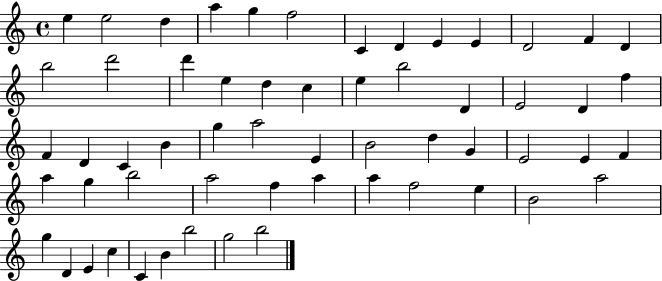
{
  \clef treble
  \time 4/4
  \defaultTimeSignature
  \key c \major
  e''4 e''2 d''4 | a''4 g''4 f''2 | c'4 d'4 e'4 e'4 | d'2 f'4 d'4 | \break b''2 d'''2 | d'''4 e''4 d''4 c''4 | e''4 b''2 d'4 | e'2 d'4 f''4 | \break f'4 d'4 c'4 b'4 | g''4 a''2 e'4 | b'2 d''4 g'4 | e'2 e'4 f'4 | \break a''4 g''4 b''2 | a''2 f''4 a''4 | a''4 f''2 e''4 | b'2 a''2 | \break g''4 d'4 e'4 c''4 | c'4 b'4 b''2 | g''2 b''2 | \bar "|."
}